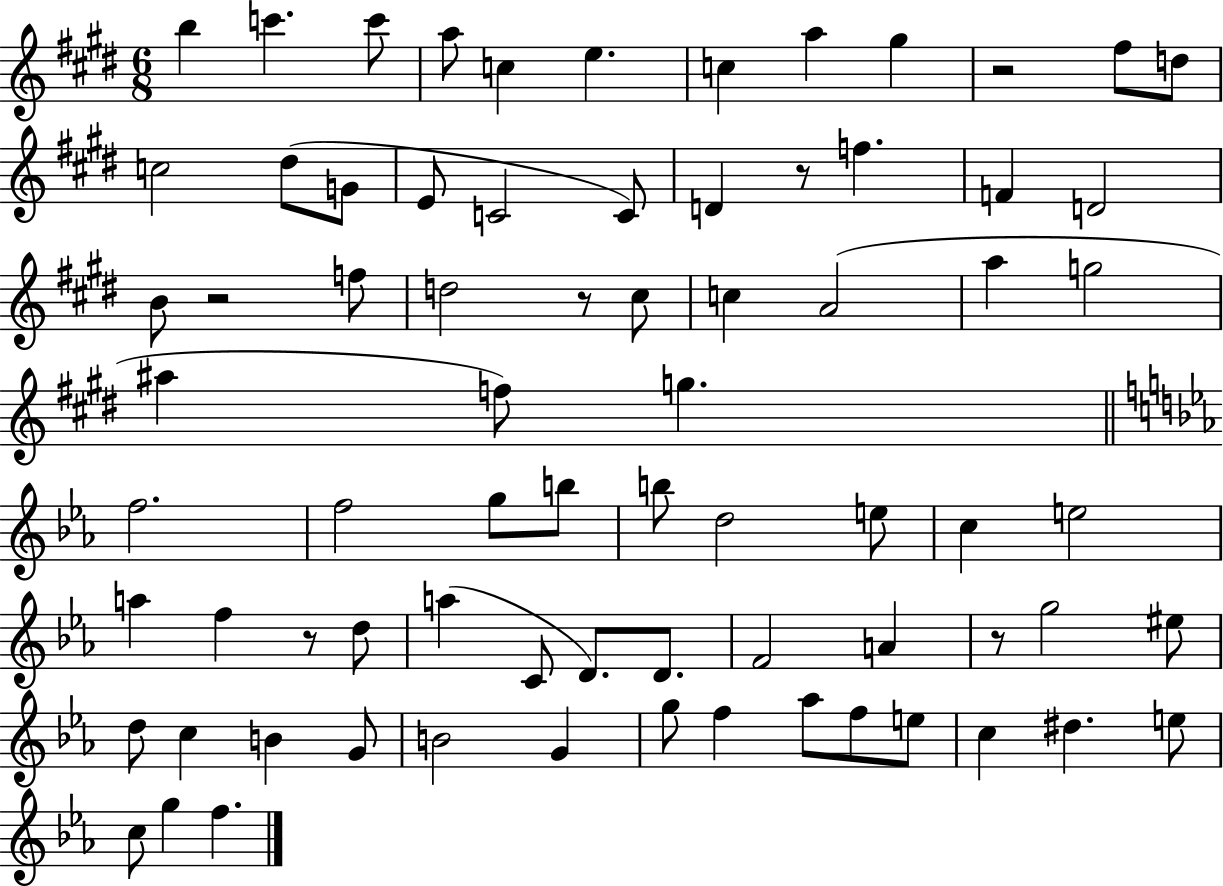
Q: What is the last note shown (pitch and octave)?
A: F5